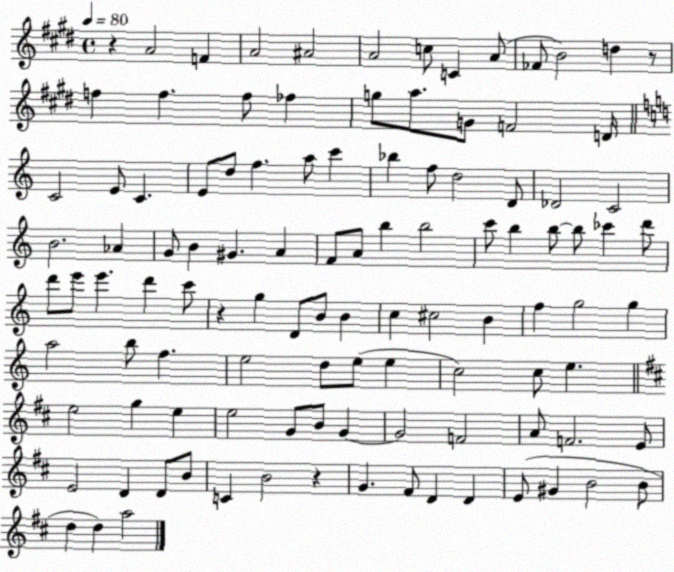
X:1
T:
M:C
L:1/8
Q:1/4=80
K:E
z2 A4 =F2 | A4 ^A4 | A4 =c =C2 (A | _F B4) =d2 z |
=f2 =f3 =f _f2 | =g a3/2 =G =F4 =D/2 ||
K:Am
C4 E C3 | E d f3 a c'2 | _b2 f d4 D | _D4 C4 |
B6 _A2 | G B2 ^G3 A2 | F A b2 b4 | c' b2 b- b _c'2 d' |
d' e' e'3 d'2 c' | z2 g2 D B B2 | c2 ^c4 B2 | f2 g4 g2 |
a4 b f3 | e4 d (e e2 | c4) c e3 ||
K:Bm
e4 g2 e2 | e4 G B G2- | G4 =F4 | A =F6 E |
E4 D2 D B | =C2 B4 z2 | G3 F D2 D2 | (E ^G2 B4 B |
d2 d2) a4 |]